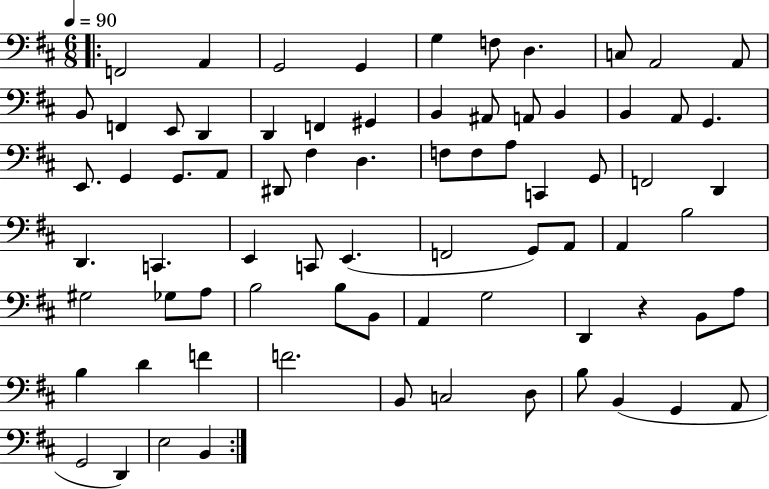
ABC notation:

X:1
T:
M:6/8
L:1/8
Q:1/4=90
K:D clef=bass
|: =F,,4 A,,2 | G,,4 G,,2 | G,2 =F, D,3 | =C, A,,4 A,, |
B,, =F,,2 E,, D,,2 | D,,2 =F,,2 ^G,,2 | B,,2 ^A,, =A,, B,,2 | B,,2 A,, G,,3 |
E,,3/2 G,,2 G,,3/2 A,, | ^D,, F,2 =D,3 | =F, =F, A, =C,,2 G,, | =F,,4 D,,2 |
D,,3 =C,,3 | E,,2 =C,, (E,,3 | =F,,4 G,,) A,, | A,,2 B,4 |
^G,4 _G, A, | B,4 B, B,, | A,,2 G,4 | D,,2 z2 B,, A, |
B,2 D2 =F2 | =F6 | B,, =C,4 D, | B, (B,,2 G,,2 A,, |
G,,4 D,,2) | E,4 B,,2 :|